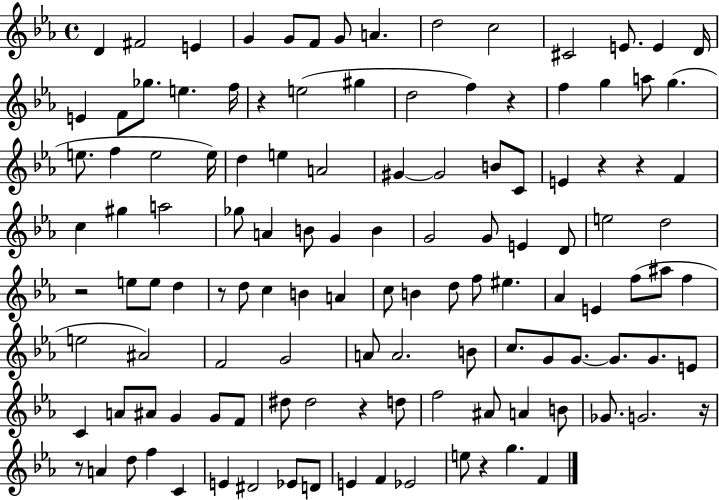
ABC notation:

X:1
T:
M:C
L:1/8
K:Eb
D2 ^F4 =E2 | G2 G F G =A3 | d4 c4 | ^C4 =E3/2 =E2 D/2 |
=E2 F _g3/2 =e3 f/2 | z2 (=e4 ^g2 | d4 f2) z2 | f2 g2 =a (g3 |
=e3/2 f2 =e4 =e/2) | d2 =e2 =A4 | ^G2- ^G4 =B C | =E2 z2 z2 F2 |
c2 ^g2 =a4 | _g =A2 =B =G2 =B2 | G4 G =E2 D | =e4 d4 |
z4 =e =e d2 | z d c2 =B2 =A2 | c =B2 d f ^e3 | A2 =E2 (f ^a f2 |
=e4 ^A4) | F4 G4 | =A =A6 =B | c3/2 G G3/2- G3/2 G3/2 =E |
C2 =A ^A G2 G F | ^d ^d4 z2 =d | f4 ^A =A2 =B | _G3/2 =G6 z/2 |
z =A2 d f2 C2 | =E2 ^D4 _E =D | =E2 F2 _E4 | =e z2 g3 F2 |]